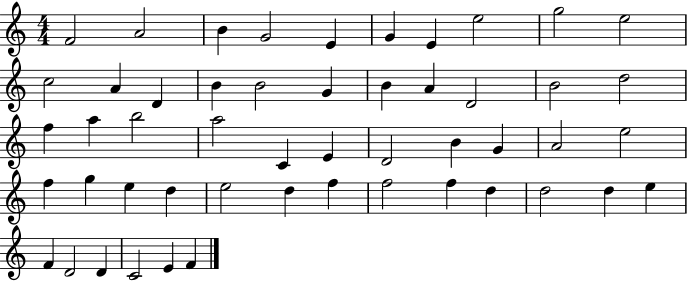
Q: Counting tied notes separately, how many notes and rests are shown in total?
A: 51